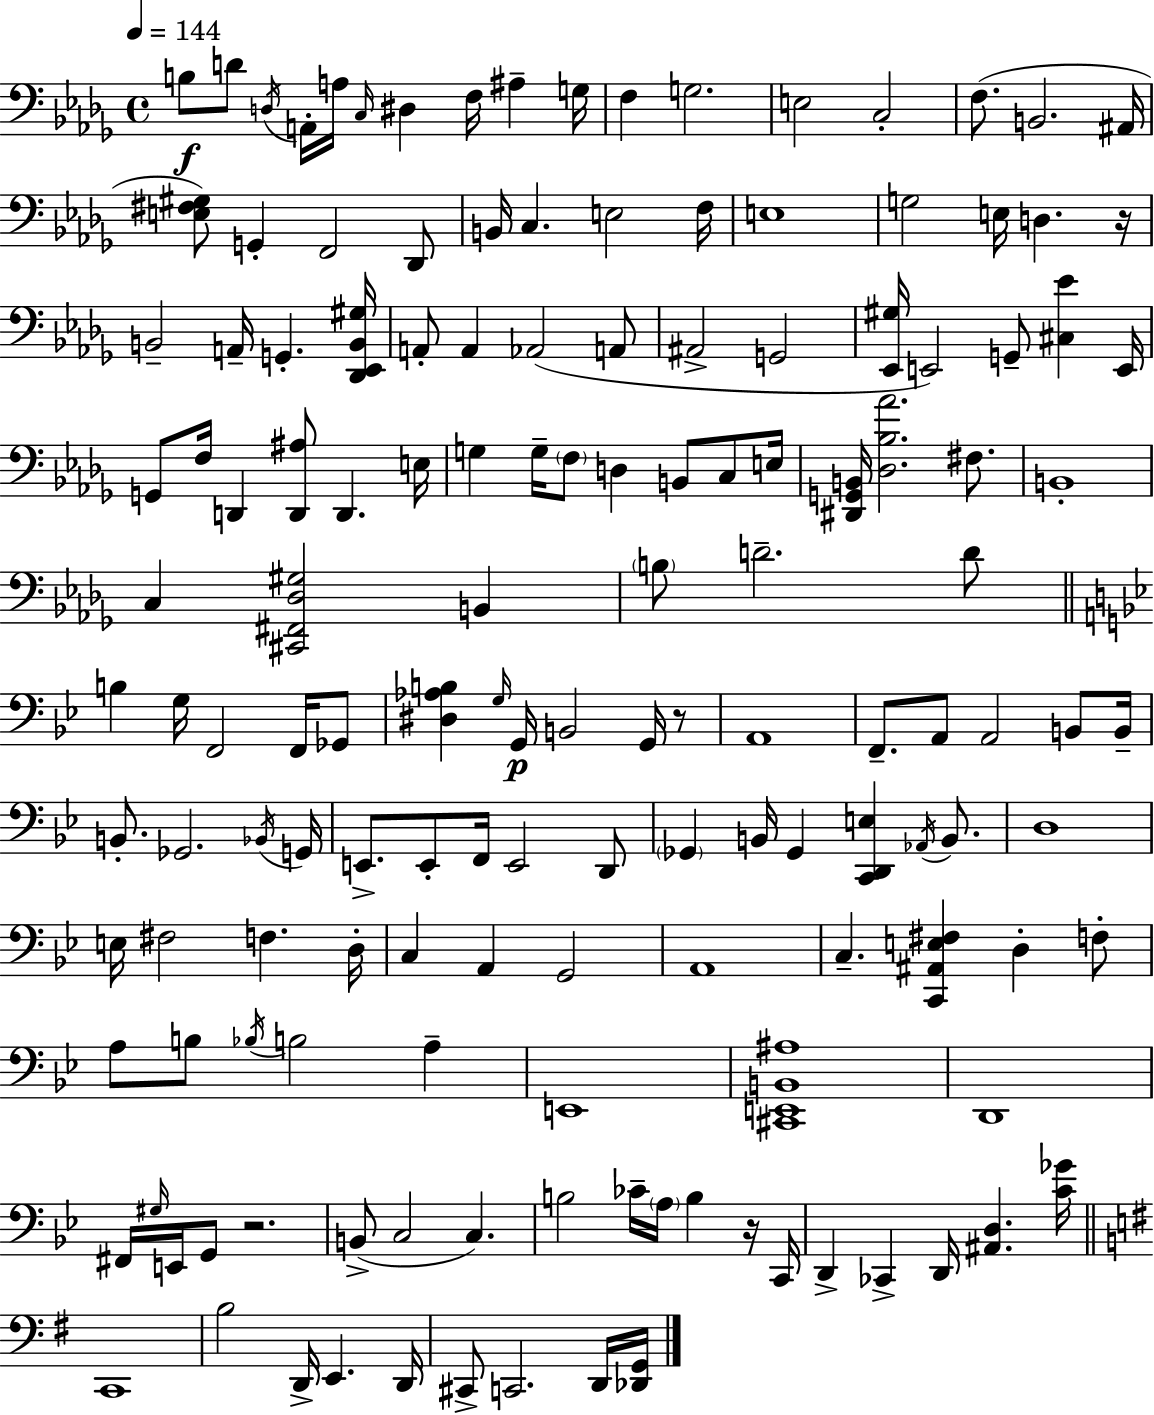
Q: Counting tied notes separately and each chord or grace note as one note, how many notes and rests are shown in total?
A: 149